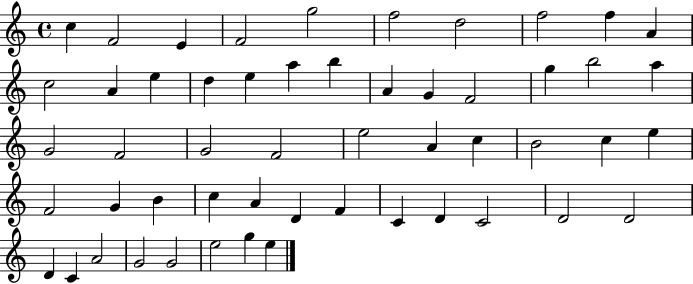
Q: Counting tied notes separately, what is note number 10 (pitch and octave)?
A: A4